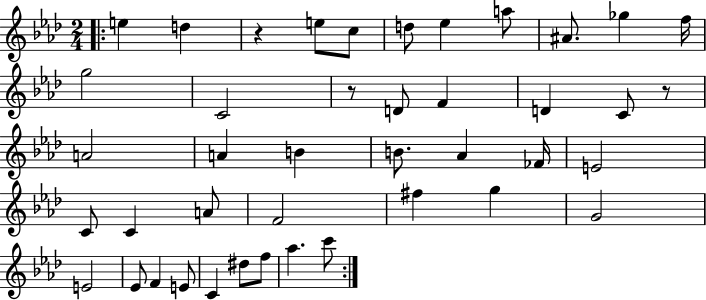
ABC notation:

X:1
T:
M:2/4
L:1/8
K:Ab
|: =e2 =d2 | z2 =e c | =d e2 =a | ^A3/2 _g2 f/2 |
g4 | C4 | z =D F2 | =D2 C z |
=A4 | =A2 =B2 | =B3/2 A2 _F/2 | =E4 |
C C2 =A | F4 | ^f2 g2 | G4 |
=E4 | E F2 =E | C2 ^d f | a3 c' :|